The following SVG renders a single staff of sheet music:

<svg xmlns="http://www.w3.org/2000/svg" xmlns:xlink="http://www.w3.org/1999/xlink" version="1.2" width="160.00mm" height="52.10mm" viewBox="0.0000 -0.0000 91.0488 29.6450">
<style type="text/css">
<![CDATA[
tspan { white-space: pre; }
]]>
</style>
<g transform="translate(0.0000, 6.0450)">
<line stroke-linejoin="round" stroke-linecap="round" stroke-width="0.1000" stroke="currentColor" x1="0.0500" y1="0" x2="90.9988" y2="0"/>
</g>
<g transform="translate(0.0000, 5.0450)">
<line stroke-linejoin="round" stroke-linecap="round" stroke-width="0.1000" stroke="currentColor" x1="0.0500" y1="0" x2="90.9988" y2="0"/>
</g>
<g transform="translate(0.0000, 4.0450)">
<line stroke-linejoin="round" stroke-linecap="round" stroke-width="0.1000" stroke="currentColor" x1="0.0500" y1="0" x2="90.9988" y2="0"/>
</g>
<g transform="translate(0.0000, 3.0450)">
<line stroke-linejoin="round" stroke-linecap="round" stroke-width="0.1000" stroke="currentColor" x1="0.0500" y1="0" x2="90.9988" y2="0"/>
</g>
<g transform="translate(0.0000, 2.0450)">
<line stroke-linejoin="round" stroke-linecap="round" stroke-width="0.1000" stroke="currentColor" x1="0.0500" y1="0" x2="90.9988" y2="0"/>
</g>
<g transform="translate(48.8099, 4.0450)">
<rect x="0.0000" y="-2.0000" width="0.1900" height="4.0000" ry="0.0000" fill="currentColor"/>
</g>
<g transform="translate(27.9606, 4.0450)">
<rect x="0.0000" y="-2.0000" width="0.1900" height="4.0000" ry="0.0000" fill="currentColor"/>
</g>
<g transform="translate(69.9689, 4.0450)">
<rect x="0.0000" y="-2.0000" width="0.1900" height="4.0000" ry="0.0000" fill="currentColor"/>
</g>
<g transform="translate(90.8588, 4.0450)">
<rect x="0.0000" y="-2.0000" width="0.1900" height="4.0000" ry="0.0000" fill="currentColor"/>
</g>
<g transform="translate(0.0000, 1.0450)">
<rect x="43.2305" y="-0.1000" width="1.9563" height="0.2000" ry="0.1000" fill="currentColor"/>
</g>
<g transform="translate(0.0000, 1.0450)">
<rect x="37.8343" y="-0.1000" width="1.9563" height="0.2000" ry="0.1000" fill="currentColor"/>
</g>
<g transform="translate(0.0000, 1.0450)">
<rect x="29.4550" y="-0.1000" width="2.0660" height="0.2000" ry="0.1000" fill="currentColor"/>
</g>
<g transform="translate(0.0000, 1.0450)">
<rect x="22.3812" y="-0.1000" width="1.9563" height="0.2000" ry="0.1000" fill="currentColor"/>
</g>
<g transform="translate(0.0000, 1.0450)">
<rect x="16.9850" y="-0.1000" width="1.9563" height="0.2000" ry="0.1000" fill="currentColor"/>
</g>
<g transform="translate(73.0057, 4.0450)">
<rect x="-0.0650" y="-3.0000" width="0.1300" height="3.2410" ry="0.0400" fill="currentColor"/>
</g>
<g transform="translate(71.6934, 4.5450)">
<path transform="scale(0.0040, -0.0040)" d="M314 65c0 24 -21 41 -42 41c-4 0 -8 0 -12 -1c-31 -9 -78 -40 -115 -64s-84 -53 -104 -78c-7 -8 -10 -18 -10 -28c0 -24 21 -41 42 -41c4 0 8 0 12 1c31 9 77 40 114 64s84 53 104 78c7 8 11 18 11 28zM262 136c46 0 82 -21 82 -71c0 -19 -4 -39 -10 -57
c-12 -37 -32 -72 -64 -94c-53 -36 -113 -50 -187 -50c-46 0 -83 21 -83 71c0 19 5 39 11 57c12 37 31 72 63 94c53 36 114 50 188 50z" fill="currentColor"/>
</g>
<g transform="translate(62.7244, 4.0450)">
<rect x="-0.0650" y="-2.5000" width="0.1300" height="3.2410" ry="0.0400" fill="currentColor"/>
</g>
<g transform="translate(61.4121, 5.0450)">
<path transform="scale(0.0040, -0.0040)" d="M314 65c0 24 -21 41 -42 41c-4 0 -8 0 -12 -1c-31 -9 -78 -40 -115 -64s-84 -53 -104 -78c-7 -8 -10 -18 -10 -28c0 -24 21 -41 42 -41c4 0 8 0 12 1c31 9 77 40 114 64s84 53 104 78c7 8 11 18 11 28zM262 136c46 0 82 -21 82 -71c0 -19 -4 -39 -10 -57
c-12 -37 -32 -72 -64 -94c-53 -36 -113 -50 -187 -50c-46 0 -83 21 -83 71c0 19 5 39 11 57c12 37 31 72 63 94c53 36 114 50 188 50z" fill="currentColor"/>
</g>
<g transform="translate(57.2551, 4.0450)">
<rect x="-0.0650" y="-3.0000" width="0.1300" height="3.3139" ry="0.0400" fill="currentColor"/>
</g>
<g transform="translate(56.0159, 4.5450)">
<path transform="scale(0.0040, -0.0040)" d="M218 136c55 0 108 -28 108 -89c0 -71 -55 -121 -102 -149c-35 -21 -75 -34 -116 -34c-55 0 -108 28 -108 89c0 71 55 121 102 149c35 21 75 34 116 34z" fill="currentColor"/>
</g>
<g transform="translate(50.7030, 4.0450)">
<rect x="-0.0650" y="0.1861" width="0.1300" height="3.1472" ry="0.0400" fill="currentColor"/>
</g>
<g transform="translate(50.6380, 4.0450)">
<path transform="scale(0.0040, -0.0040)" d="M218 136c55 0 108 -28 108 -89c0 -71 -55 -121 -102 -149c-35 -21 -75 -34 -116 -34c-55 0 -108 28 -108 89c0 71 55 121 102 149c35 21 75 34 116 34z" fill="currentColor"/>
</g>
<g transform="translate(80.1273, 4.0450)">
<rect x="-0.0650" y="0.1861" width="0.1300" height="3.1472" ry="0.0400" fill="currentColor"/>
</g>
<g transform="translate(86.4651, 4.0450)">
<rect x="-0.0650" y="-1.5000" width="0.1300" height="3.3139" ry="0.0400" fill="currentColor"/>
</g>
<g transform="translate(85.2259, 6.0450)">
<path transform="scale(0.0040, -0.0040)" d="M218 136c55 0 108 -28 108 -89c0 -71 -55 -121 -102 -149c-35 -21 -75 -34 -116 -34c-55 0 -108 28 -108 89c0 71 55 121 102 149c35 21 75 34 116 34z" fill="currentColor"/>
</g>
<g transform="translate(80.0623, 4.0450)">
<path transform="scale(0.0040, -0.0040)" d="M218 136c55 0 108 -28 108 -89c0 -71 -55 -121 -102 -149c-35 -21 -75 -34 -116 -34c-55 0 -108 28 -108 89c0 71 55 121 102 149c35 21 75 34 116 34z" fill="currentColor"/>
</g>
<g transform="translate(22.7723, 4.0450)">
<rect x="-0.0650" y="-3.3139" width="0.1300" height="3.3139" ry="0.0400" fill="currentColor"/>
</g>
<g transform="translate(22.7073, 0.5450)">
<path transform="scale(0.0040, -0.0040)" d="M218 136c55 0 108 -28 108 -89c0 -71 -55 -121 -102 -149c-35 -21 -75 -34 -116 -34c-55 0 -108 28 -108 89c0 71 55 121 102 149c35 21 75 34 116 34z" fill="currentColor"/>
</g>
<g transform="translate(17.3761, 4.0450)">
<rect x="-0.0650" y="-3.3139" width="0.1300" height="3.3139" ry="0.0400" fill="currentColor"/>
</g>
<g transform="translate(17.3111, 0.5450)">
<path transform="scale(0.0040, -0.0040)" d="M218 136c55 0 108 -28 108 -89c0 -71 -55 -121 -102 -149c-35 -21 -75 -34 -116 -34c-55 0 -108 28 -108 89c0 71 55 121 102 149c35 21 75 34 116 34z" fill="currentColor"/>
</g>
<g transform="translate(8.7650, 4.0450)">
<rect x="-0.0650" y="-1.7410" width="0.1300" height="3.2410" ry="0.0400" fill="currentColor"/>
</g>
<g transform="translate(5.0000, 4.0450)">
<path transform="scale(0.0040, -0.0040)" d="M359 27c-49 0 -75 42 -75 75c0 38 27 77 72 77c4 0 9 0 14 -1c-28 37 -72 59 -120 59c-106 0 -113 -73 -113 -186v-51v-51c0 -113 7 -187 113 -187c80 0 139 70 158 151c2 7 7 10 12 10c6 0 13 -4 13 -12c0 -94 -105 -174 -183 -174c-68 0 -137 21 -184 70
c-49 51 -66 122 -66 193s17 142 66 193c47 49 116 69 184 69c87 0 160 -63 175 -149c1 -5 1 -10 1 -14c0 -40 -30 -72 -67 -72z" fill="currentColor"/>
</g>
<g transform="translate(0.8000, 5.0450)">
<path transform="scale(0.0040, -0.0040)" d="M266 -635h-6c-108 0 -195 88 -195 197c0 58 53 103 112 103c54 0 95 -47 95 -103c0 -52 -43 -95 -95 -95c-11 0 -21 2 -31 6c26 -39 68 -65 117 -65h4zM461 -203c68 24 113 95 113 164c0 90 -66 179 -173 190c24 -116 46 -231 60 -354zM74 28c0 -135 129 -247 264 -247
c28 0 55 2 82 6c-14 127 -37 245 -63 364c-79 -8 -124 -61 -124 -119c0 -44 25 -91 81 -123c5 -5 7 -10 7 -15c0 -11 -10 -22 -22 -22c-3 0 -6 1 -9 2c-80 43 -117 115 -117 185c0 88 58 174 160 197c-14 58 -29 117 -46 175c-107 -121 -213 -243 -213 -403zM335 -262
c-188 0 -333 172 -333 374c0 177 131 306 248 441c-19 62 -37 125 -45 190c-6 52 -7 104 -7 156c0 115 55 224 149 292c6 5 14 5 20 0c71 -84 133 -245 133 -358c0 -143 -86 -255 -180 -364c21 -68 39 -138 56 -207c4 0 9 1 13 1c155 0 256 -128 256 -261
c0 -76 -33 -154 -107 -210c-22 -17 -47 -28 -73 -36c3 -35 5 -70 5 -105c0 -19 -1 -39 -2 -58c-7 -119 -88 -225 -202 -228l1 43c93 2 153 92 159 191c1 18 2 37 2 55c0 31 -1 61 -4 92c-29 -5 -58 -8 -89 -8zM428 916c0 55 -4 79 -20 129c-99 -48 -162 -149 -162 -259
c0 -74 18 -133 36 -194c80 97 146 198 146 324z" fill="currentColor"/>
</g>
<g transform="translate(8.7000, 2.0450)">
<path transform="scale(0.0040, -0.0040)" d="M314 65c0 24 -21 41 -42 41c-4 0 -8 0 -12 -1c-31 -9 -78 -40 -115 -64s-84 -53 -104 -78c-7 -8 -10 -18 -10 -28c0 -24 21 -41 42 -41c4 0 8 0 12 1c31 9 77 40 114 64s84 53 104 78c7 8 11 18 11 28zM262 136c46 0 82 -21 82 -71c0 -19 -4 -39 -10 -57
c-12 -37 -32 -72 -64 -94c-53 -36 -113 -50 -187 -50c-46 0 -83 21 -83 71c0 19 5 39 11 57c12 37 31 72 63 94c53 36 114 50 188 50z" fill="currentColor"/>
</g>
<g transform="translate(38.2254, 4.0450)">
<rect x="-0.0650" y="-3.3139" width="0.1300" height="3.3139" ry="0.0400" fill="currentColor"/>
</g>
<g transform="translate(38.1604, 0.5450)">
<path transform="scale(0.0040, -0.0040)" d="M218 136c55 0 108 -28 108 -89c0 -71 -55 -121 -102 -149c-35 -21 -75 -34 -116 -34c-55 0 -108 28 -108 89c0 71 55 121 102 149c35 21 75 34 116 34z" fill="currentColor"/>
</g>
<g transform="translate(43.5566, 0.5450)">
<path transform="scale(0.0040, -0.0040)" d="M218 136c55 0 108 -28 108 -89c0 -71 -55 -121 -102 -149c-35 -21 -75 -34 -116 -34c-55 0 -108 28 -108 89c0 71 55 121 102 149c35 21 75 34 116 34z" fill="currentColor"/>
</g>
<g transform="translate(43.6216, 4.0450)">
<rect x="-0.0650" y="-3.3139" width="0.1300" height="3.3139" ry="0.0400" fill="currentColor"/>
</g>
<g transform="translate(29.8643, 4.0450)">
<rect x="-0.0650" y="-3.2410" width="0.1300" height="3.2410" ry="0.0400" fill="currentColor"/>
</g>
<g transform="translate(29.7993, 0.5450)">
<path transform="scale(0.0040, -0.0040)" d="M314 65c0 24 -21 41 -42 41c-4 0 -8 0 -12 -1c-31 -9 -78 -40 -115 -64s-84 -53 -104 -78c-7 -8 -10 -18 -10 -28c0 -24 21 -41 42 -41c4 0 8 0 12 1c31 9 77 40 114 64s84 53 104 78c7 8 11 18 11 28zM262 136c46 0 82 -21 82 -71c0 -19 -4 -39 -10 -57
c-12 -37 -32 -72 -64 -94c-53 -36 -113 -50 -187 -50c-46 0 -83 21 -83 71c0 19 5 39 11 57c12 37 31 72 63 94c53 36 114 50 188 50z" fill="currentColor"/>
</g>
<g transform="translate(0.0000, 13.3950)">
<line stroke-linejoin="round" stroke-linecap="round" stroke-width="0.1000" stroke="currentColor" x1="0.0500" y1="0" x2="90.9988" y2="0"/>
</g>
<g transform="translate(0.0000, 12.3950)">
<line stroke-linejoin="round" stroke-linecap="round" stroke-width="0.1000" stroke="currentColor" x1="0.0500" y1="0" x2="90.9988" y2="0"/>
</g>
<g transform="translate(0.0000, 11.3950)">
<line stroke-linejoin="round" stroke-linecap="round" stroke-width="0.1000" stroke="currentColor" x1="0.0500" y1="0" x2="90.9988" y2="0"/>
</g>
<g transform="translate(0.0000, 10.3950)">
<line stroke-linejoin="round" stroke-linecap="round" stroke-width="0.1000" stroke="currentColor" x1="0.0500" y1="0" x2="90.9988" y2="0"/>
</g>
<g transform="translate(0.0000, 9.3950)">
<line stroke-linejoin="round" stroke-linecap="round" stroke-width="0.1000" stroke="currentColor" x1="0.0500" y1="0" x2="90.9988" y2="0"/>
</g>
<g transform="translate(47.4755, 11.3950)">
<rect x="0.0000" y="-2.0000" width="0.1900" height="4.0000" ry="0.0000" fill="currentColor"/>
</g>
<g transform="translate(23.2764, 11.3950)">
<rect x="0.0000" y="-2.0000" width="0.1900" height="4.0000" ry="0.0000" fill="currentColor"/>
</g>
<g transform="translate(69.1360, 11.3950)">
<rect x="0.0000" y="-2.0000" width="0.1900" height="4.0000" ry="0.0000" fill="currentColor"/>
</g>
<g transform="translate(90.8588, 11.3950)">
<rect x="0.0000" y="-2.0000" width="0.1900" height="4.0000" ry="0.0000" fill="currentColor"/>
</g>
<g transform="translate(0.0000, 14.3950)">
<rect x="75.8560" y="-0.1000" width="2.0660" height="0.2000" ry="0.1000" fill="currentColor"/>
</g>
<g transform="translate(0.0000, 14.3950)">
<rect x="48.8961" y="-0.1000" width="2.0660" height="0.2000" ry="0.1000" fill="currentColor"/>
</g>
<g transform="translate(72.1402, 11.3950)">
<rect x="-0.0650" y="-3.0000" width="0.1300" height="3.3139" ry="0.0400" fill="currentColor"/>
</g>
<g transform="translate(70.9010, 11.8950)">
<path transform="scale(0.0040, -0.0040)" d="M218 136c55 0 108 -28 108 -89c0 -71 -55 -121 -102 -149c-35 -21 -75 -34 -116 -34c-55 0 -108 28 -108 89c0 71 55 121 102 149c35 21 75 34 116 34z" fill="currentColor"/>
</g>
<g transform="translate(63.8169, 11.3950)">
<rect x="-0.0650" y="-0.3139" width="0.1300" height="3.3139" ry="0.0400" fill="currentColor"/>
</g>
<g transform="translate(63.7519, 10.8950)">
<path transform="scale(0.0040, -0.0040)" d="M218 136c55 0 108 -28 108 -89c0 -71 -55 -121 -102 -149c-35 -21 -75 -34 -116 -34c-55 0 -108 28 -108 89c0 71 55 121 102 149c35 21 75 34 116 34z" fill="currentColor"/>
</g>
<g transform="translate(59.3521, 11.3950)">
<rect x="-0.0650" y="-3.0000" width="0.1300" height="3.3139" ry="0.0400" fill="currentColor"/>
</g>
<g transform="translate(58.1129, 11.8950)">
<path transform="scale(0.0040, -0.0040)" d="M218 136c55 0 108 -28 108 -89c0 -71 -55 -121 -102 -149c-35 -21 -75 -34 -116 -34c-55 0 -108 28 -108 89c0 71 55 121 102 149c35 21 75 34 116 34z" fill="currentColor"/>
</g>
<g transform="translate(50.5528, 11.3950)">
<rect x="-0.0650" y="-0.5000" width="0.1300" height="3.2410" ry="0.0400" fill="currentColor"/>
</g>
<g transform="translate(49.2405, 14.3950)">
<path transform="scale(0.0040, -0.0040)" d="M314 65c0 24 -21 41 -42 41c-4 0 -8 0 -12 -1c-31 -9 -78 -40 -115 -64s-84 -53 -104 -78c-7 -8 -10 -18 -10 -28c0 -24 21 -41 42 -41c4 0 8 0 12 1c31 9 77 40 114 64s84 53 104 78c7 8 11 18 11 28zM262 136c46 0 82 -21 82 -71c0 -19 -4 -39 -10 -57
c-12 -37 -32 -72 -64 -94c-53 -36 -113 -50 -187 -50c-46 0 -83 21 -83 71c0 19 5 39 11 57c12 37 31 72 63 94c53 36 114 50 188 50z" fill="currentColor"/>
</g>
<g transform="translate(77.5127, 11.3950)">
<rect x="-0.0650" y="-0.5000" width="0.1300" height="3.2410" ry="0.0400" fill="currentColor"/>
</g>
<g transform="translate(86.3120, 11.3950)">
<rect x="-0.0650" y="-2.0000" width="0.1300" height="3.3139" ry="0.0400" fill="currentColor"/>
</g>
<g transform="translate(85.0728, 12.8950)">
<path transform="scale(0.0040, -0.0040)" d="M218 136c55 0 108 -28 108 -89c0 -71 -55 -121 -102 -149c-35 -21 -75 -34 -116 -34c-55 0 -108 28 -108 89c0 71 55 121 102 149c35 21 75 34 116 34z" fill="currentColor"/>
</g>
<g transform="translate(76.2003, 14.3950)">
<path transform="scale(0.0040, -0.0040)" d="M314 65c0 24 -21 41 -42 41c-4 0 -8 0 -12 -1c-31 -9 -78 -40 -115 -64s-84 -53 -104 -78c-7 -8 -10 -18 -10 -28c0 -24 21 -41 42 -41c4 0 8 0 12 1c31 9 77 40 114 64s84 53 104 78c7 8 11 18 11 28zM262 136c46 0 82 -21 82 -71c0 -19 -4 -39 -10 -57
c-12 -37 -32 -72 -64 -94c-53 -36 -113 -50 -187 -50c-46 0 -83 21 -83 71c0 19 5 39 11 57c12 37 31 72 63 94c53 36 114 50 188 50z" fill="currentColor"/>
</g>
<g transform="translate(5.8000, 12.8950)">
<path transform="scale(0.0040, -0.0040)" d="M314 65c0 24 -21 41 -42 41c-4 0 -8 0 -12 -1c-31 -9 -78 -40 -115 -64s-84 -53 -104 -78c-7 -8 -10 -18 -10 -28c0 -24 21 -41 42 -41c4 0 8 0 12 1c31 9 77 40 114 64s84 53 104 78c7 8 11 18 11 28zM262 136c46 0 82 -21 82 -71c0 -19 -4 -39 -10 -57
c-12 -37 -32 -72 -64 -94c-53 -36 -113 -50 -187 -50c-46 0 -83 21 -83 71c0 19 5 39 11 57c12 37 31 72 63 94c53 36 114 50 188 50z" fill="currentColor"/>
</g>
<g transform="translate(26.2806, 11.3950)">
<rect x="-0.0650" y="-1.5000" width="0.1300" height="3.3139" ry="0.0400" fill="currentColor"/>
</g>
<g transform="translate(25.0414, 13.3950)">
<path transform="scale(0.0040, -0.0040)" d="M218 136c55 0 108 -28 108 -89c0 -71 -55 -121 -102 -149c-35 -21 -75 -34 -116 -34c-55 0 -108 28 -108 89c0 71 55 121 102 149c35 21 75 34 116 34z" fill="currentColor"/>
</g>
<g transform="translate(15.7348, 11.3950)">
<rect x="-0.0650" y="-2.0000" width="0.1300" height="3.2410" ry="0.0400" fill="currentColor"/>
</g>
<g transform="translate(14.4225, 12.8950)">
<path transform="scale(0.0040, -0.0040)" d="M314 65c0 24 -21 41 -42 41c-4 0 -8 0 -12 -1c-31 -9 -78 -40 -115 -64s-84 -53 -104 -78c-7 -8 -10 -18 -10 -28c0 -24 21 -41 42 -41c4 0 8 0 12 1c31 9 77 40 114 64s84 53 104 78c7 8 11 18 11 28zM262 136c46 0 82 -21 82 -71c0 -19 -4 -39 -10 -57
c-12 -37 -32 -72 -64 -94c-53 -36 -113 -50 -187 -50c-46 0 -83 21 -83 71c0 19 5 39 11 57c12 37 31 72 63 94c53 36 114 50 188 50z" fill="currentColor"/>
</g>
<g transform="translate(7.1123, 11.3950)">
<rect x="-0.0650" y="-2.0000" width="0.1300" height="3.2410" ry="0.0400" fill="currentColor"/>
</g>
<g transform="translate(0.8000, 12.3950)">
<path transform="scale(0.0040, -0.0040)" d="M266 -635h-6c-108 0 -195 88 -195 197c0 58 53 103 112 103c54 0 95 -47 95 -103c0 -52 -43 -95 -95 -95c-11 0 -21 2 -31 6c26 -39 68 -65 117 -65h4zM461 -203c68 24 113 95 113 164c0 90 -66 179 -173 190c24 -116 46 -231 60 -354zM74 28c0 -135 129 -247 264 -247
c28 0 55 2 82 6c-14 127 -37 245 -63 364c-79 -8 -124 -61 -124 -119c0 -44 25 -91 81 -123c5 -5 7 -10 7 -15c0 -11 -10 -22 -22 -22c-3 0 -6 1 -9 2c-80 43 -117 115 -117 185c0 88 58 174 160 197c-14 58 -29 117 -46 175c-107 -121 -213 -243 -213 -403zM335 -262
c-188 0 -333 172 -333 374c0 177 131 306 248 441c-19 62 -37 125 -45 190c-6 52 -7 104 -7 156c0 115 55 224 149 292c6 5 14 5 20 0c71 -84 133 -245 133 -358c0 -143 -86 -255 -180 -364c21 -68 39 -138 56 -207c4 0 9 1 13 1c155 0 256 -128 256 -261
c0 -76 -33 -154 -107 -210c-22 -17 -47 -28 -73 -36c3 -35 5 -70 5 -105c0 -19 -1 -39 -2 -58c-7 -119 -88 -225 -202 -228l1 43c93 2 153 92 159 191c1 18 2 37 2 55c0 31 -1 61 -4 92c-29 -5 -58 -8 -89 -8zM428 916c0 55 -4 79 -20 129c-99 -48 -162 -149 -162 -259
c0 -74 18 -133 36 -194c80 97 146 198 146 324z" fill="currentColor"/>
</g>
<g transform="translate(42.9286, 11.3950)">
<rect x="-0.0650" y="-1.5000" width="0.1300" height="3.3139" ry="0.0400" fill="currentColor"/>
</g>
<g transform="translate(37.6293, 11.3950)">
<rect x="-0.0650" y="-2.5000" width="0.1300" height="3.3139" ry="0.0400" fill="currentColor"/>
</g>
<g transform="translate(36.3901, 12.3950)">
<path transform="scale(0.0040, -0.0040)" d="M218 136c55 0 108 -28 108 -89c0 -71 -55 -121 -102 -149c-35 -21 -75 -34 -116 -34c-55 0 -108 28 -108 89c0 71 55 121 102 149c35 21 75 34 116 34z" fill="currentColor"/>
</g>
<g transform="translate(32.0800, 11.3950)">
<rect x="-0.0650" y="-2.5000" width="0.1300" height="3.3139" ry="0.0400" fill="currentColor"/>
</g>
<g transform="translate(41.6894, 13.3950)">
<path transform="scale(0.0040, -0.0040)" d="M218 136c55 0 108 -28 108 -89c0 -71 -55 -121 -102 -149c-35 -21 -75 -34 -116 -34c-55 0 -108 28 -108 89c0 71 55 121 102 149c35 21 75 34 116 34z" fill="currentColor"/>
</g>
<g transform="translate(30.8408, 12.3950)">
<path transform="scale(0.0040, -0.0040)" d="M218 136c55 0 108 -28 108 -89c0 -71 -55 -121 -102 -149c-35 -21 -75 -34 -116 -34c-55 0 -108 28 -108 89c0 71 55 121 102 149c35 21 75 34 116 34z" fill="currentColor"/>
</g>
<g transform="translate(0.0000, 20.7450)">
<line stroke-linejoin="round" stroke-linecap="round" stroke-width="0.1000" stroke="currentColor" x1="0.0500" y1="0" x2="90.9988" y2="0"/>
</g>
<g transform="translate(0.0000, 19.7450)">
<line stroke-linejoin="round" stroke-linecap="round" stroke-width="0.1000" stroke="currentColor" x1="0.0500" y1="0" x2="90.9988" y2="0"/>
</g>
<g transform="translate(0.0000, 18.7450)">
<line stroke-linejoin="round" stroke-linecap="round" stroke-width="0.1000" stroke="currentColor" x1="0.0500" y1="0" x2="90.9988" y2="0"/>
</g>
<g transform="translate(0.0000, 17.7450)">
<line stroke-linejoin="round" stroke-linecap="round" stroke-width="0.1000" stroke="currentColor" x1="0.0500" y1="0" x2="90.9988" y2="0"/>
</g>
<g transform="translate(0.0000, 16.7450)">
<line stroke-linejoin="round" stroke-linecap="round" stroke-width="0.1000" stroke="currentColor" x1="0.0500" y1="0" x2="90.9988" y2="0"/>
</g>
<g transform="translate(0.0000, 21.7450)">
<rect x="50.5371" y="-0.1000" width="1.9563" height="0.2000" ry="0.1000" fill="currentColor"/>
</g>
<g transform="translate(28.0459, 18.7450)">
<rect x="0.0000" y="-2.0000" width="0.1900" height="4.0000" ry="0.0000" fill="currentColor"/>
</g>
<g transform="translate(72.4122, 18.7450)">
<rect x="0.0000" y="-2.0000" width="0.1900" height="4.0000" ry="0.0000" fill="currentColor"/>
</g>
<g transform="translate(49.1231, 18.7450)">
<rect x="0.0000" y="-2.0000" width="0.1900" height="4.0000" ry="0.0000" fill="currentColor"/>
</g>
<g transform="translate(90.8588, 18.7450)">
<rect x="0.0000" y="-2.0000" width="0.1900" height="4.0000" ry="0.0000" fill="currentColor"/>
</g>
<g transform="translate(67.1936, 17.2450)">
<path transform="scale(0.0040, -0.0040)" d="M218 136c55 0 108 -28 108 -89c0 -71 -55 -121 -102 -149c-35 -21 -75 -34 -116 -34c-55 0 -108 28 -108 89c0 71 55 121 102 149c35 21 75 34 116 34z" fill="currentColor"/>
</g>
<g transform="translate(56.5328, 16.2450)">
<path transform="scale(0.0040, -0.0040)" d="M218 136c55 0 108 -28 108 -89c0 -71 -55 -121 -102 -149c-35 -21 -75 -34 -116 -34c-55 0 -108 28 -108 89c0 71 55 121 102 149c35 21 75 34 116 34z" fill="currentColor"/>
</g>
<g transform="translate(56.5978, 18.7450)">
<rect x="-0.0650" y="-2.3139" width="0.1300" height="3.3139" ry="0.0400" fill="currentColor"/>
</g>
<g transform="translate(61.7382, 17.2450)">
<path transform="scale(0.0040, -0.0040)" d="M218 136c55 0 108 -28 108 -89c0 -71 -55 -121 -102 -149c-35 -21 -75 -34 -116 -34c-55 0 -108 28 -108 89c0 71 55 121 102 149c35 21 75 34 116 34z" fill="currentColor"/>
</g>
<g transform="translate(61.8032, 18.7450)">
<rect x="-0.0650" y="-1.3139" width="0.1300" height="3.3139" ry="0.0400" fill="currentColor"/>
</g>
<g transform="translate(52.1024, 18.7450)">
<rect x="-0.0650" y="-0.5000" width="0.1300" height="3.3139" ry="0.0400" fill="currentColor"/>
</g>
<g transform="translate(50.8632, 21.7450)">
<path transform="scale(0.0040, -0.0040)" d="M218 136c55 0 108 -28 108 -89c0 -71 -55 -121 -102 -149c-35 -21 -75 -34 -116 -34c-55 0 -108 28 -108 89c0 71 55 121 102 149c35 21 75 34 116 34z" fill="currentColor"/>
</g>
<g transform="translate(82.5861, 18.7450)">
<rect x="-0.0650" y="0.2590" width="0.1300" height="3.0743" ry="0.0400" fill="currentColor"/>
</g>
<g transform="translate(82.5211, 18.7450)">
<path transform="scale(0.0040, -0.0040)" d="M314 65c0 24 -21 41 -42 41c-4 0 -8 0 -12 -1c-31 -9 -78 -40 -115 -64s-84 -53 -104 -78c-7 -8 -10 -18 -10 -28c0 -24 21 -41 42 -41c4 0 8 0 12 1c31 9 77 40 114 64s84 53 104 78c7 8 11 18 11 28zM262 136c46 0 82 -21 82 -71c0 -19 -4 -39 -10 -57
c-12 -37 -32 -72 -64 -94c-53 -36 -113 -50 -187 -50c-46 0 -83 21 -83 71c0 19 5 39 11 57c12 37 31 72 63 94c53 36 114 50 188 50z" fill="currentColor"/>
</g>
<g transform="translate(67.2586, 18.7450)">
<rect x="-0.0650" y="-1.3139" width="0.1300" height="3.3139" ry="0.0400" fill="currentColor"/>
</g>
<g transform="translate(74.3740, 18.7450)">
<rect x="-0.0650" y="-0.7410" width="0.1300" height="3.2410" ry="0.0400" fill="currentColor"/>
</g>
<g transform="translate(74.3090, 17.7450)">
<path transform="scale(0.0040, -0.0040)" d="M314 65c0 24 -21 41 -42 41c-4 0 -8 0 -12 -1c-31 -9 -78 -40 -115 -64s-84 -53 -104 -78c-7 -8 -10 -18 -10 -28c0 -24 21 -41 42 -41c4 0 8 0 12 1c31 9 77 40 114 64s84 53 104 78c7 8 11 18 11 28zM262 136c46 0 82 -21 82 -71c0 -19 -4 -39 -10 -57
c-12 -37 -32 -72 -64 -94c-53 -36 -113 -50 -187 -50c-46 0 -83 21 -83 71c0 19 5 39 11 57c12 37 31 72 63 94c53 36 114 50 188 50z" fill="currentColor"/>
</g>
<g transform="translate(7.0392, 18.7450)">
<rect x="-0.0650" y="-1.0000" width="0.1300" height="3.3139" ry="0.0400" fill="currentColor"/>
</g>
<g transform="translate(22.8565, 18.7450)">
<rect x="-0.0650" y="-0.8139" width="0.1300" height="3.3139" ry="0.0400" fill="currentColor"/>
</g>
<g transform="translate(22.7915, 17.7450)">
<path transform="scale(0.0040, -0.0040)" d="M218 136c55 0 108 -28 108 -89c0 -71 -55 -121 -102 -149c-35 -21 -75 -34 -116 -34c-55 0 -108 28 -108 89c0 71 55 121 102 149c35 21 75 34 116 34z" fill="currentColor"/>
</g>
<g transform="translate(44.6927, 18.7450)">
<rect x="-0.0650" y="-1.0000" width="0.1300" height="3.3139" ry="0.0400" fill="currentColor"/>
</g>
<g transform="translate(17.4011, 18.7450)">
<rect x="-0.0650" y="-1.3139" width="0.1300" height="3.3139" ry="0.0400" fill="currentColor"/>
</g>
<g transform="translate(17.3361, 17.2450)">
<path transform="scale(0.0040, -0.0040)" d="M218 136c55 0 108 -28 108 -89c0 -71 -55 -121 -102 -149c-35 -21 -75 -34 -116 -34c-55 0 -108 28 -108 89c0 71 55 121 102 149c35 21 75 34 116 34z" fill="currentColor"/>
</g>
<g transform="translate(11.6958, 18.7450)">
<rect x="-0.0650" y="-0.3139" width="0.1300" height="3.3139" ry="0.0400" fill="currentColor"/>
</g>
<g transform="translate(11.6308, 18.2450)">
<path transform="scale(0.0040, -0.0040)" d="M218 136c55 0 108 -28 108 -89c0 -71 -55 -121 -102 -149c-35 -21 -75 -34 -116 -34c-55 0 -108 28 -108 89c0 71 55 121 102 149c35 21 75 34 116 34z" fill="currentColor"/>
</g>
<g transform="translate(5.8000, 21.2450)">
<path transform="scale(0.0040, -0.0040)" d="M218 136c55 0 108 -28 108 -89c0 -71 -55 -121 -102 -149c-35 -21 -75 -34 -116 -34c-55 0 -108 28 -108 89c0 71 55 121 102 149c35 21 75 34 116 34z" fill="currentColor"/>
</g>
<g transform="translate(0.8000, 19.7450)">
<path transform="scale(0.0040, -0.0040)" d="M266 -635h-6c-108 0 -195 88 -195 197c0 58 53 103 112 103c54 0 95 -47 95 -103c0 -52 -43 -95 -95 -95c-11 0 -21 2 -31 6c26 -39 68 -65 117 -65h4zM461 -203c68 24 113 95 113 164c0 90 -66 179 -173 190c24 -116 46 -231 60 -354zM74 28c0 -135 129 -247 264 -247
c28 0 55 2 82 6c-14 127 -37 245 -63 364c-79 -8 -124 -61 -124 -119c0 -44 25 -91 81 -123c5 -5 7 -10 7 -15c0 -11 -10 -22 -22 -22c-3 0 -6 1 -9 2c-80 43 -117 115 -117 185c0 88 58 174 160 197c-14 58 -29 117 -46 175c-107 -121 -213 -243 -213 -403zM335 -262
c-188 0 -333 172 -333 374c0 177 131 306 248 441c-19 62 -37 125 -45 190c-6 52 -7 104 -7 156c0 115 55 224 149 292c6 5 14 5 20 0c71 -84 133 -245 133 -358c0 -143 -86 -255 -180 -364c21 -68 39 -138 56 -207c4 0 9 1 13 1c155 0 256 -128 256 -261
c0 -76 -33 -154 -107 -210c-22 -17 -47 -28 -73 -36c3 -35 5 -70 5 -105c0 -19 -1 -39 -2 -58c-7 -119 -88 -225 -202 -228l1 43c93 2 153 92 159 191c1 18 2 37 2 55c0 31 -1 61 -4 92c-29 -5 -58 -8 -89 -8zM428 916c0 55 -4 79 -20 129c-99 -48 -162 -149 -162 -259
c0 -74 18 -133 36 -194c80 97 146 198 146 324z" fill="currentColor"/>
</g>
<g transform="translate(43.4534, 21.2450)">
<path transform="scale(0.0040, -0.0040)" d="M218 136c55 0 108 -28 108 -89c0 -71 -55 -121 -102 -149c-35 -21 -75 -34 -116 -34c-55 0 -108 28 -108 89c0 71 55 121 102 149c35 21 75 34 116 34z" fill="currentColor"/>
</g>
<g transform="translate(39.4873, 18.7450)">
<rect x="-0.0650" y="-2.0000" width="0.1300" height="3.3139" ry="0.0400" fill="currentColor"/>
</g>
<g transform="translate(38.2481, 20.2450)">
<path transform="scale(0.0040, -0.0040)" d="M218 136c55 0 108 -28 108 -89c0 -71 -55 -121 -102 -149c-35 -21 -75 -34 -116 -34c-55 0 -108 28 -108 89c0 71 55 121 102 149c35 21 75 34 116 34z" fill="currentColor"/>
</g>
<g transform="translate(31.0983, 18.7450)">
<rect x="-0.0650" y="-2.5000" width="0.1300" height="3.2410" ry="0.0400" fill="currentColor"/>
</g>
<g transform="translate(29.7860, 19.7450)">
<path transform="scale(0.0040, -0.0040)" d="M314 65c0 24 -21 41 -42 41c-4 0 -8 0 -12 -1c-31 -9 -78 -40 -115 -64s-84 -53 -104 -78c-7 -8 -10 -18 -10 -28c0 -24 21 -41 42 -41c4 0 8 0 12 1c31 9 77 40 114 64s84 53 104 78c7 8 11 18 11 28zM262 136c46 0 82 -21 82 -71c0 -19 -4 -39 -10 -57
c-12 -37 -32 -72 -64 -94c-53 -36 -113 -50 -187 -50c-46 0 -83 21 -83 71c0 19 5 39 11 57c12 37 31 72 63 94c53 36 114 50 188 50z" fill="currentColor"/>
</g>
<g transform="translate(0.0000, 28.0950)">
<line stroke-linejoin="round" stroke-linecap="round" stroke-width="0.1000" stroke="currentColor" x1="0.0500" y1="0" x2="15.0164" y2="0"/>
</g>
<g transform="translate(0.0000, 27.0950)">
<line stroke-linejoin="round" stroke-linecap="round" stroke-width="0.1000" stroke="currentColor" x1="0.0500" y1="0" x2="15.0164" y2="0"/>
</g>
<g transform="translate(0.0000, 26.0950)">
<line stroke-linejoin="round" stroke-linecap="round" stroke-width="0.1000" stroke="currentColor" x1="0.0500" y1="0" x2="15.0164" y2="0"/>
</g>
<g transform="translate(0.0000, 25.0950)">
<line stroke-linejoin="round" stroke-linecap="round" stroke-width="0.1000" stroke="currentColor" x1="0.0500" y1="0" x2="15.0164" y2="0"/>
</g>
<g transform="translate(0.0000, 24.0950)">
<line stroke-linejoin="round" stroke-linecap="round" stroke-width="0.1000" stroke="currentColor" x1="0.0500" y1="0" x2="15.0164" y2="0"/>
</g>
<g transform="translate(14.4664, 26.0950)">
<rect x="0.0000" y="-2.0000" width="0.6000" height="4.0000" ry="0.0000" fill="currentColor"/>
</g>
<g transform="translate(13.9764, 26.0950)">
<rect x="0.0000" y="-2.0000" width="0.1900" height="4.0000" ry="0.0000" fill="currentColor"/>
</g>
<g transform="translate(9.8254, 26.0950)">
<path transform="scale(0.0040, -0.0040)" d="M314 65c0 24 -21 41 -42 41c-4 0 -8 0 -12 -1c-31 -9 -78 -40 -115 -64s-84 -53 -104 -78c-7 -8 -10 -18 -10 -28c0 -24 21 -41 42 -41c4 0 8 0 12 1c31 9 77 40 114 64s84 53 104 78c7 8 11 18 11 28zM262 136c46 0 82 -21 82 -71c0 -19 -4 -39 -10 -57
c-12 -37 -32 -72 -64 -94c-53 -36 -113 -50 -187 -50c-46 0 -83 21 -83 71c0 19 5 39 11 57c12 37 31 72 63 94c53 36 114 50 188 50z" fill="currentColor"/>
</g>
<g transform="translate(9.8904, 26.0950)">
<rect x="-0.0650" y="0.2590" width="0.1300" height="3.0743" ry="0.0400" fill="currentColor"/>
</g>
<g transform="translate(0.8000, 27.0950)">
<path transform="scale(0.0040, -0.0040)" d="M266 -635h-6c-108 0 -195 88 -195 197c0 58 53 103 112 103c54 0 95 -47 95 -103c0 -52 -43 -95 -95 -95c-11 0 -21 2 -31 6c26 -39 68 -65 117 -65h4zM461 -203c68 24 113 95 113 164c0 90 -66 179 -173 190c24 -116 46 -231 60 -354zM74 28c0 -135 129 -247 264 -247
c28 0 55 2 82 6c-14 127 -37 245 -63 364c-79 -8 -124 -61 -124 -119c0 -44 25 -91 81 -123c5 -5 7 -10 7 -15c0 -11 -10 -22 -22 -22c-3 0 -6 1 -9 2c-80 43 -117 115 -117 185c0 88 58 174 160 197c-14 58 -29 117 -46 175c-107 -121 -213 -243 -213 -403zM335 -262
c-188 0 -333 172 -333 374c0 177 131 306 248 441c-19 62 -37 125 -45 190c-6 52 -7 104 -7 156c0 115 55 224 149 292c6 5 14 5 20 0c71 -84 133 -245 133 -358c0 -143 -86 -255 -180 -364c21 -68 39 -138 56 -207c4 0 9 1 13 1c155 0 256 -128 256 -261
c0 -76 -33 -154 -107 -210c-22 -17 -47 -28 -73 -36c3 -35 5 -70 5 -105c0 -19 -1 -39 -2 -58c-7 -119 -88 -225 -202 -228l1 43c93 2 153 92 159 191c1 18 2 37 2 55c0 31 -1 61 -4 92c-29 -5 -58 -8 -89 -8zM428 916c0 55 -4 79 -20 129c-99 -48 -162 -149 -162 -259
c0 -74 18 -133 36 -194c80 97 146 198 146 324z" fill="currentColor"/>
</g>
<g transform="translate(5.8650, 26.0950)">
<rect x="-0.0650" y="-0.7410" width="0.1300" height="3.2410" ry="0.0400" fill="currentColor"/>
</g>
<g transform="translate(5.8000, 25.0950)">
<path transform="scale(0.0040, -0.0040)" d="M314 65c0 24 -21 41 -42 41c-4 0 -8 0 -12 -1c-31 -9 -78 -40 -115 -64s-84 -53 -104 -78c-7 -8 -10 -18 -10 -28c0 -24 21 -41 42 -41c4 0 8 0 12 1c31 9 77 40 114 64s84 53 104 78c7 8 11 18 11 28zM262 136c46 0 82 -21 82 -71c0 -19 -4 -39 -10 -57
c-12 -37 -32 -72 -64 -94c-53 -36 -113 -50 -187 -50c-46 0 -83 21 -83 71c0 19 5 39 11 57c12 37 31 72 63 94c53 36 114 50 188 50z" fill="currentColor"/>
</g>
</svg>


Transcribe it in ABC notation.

X:1
T:
M:C
L:1/8
K:C
f4 b2 b2 | b4 b2 b2 | B2 A2 G4 | A4 B2 E2 |
F4 F4 | E2 G2 G2 E2 | C4 A2 c2 | A2 C4 F2 |
D2 c2 e2 d2 | G4 F2 D2 | C2 g2 e2 e2 | d4 B4 |
d4 B4 |]